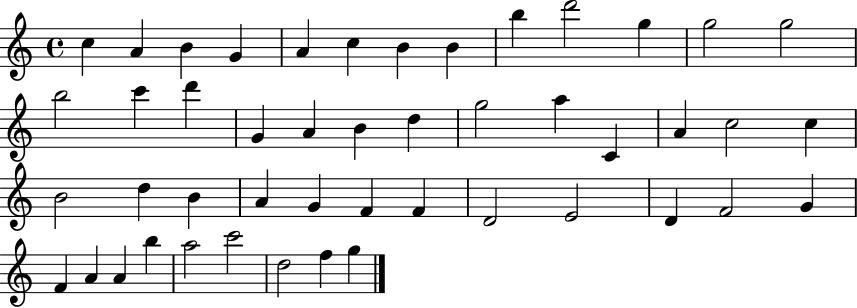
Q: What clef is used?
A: treble